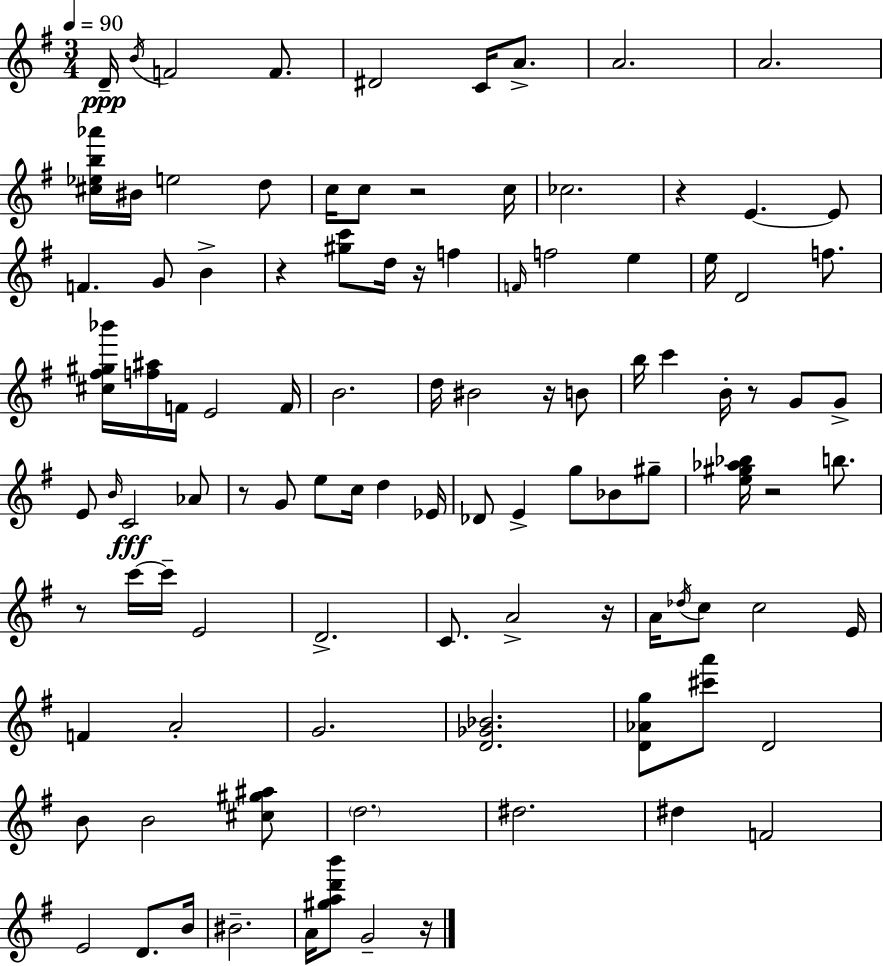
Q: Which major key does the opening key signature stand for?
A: G major